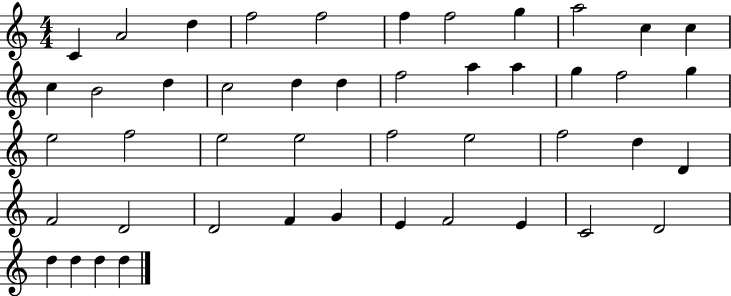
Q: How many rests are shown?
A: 0